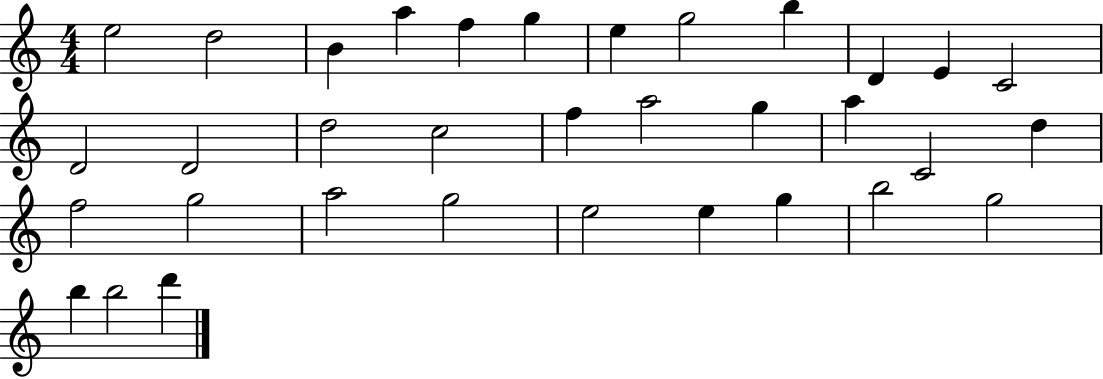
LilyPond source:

{
  \clef treble
  \numericTimeSignature
  \time 4/4
  \key c \major
  e''2 d''2 | b'4 a''4 f''4 g''4 | e''4 g''2 b''4 | d'4 e'4 c'2 | \break d'2 d'2 | d''2 c''2 | f''4 a''2 g''4 | a''4 c'2 d''4 | \break f''2 g''2 | a''2 g''2 | e''2 e''4 g''4 | b''2 g''2 | \break b''4 b''2 d'''4 | \bar "|."
}